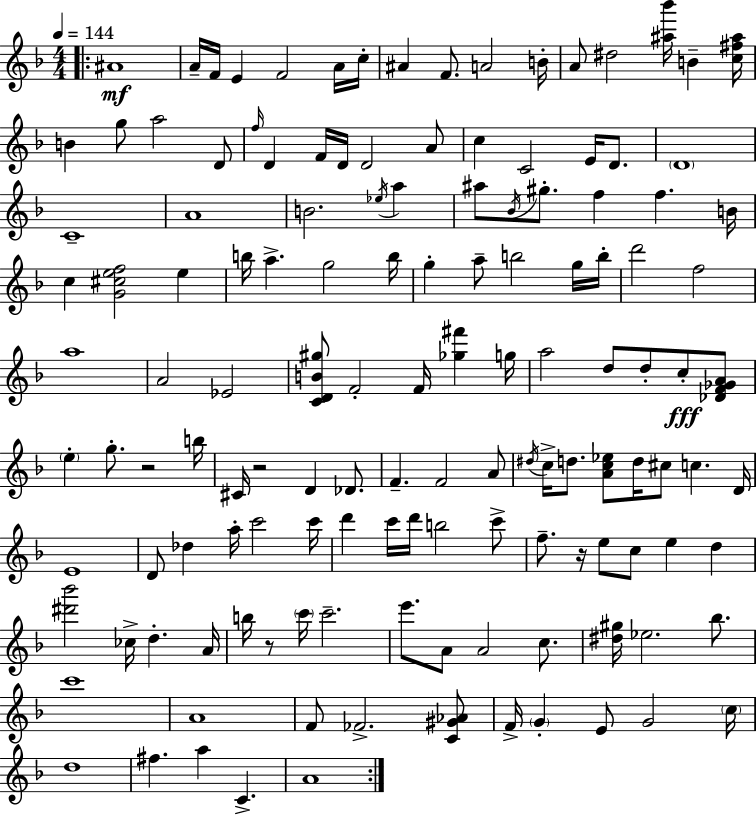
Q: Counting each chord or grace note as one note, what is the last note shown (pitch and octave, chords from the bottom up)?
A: A4